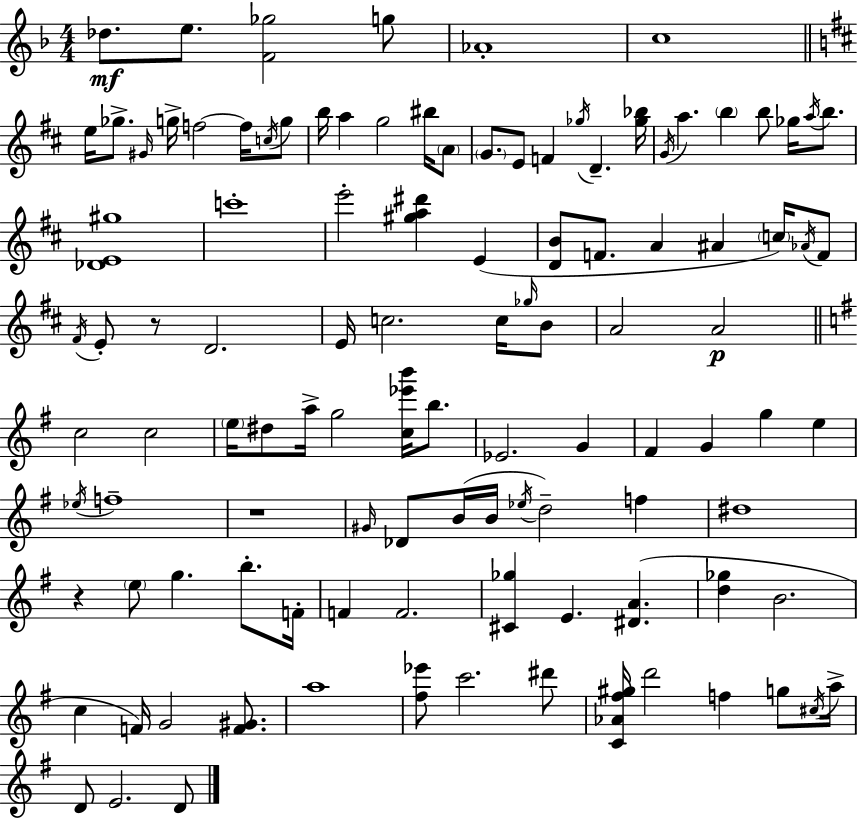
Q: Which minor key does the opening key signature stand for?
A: D minor